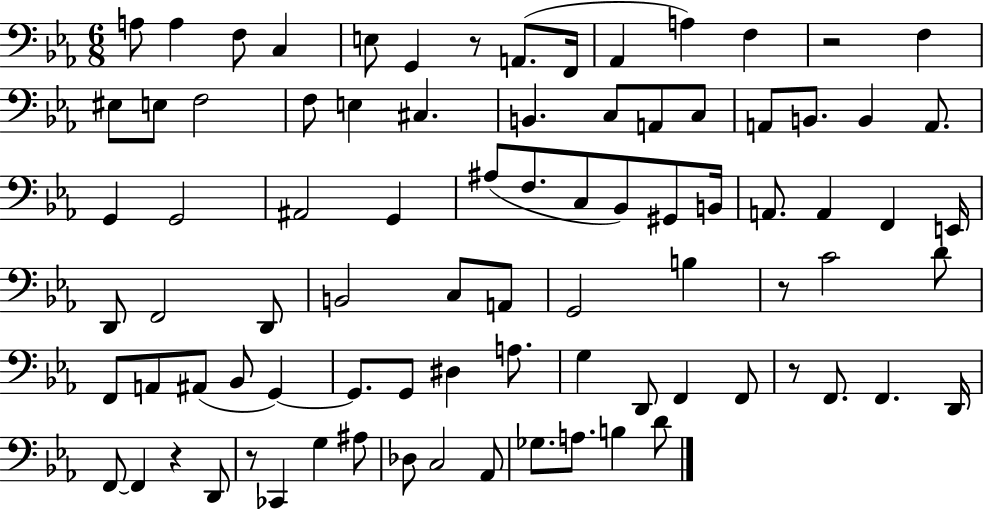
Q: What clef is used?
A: bass